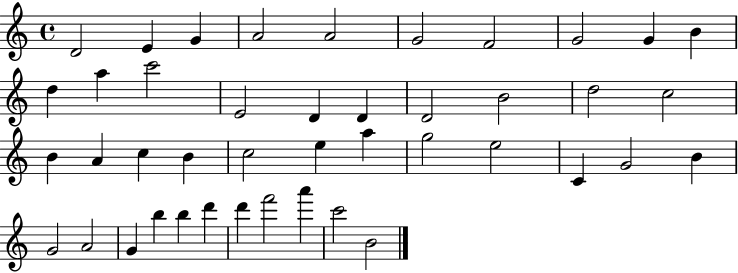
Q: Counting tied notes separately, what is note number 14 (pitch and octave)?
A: E4